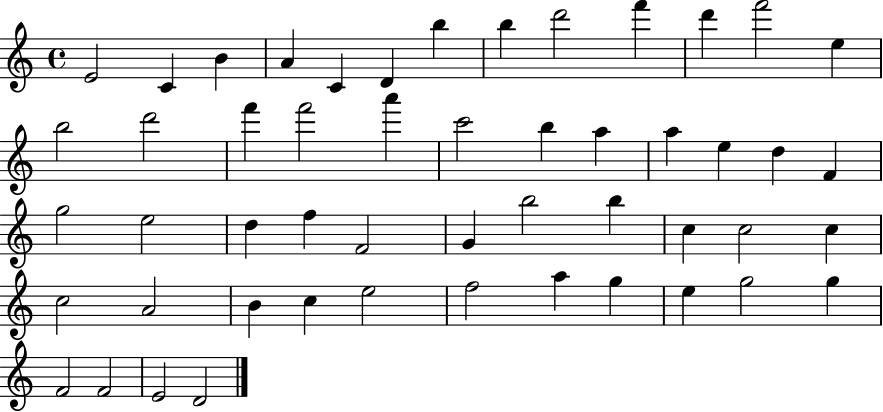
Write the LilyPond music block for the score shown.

{
  \clef treble
  \time 4/4
  \defaultTimeSignature
  \key c \major
  e'2 c'4 b'4 | a'4 c'4 d'4 b''4 | b''4 d'''2 f'''4 | d'''4 f'''2 e''4 | \break b''2 d'''2 | f'''4 f'''2 a'''4 | c'''2 b''4 a''4 | a''4 e''4 d''4 f'4 | \break g''2 e''2 | d''4 f''4 f'2 | g'4 b''2 b''4 | c''4 c''2 c''4 | \break c''2 a'2 | b'4 c''4 e''2 | f''2 a''4 g''4 | e''4 g''2 g''4 | \break f'2 f'2 | e'2 d'2 | \bar "|."
}